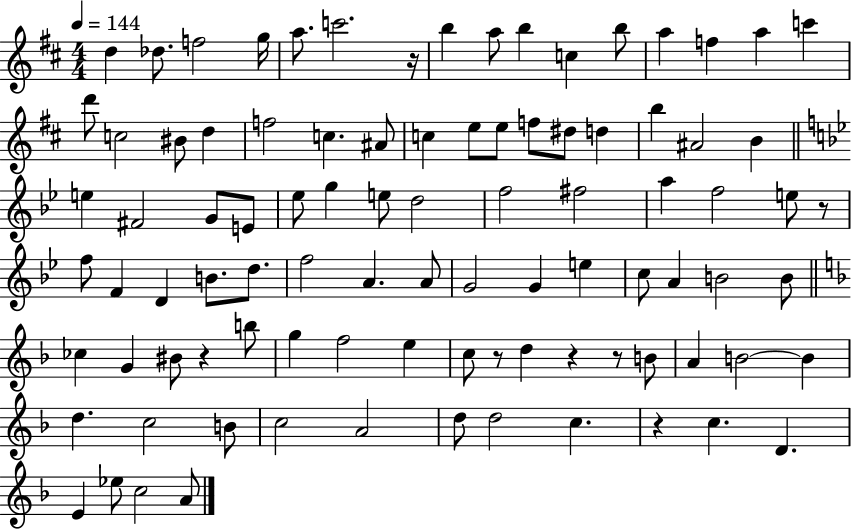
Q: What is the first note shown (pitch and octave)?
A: D5